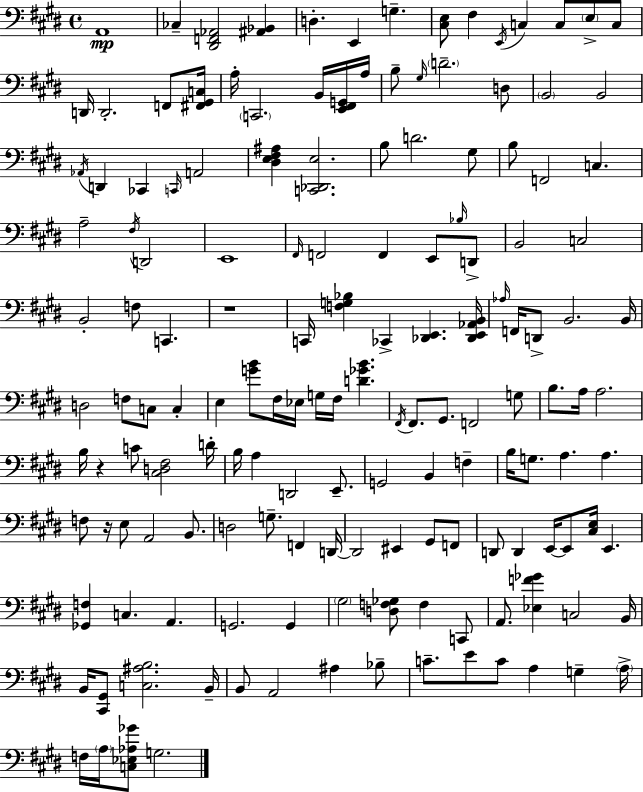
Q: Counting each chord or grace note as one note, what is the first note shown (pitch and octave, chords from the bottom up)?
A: A2